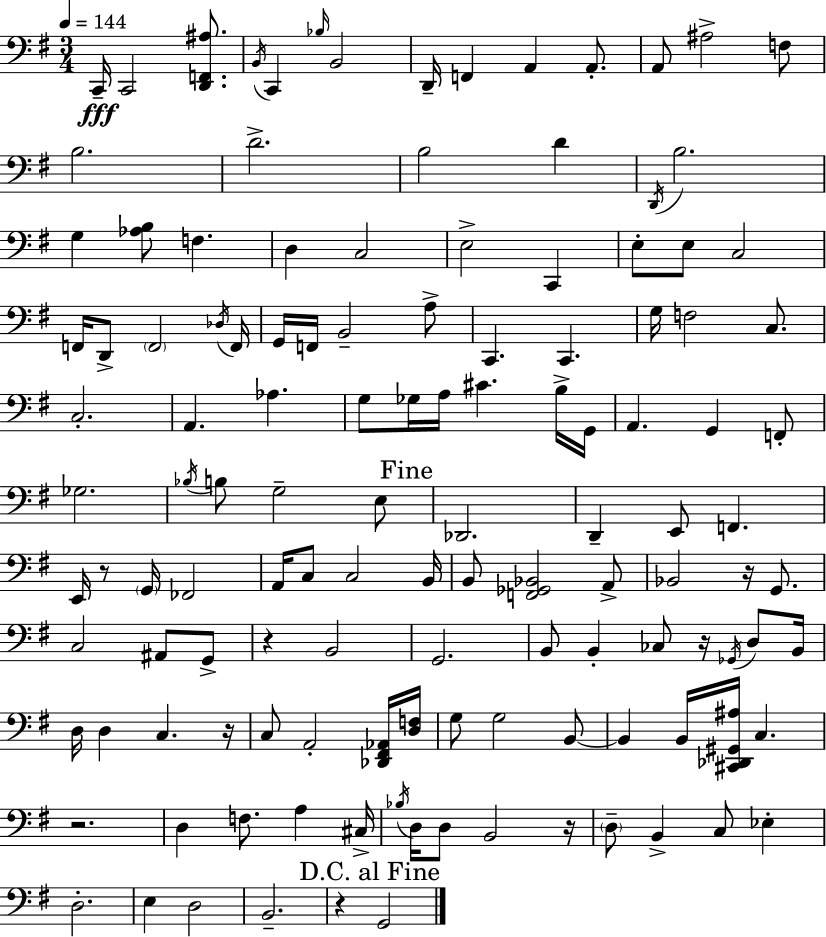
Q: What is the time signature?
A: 3/4